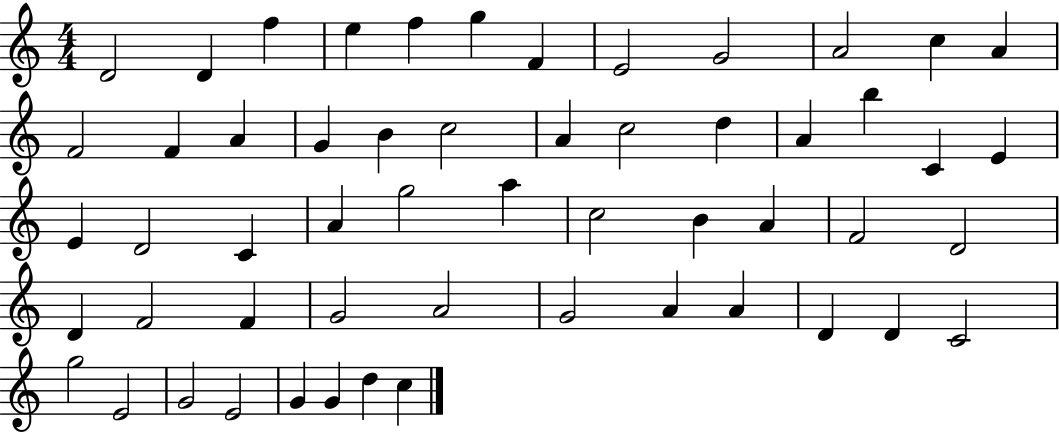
D4/h D4/q F5/q E5/q F5/q G5/q F4/q E4/h G4/h A4/h C5/q A4/q F4/h F4/q A4/q G4/q B4/q C5/h A4/q C5/h D5/q A4/q B5/q C4/q E4/q E4/q D4/h C4/q A4/q G5/h A5/q C5/h B4/q A4/q F4/h D4/h D4/q F4/h F4/q G4/h A4/h G4/h A4/q A4/q D4/q D4/q C4/h G5/h E4/h G4/h E4/h G4/q G4/q D5/q C5/q